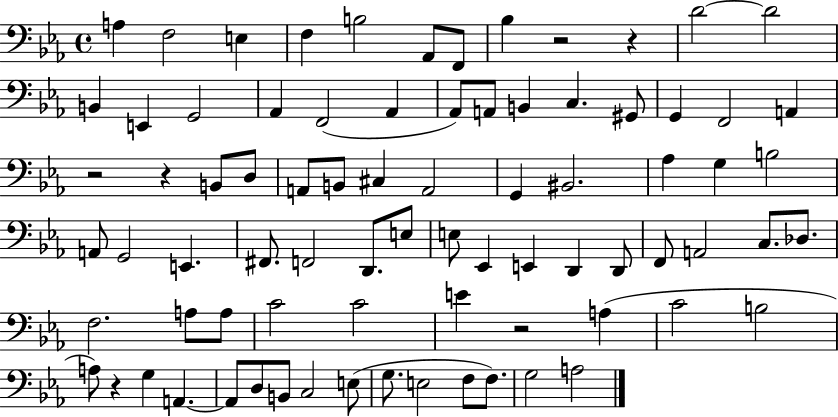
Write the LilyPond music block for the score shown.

{
  \clef bass
  \time 4/4
  \defaultTimeSignature
  \key ees \major
  a4 f2 e4 | f4 b2 aes,8 f,8 | bes4 r2 r4 | d'2~ d'2 | \break b,4 e,4 g,2 | aes,4 f,2( aes,4 | aes,8) a,8 b,4 c4. gis,8 | g,4 f,2 a,4 | \break r2 r4 b,8 d8 | a,8 b,8 cis4 a,2 | g,4 bis,2. | aes4 g4 b2 | \break a,8 g,2 e,4. | fis,8. f,2 d,8. e8 | e8 ees,4 e,4 d,4 d,8 | f,8 a,2 c8. des8. | \break f2. a8 a8 | c'2 c'2 | e'4 r2 a4( | c'2 b2 | \break a8) r4 g4 a,4.~ | a,8 d8 b,8 c2 e8( | g8. e2 f8 f8.) | g2 a2 | \break \bar "|."
}